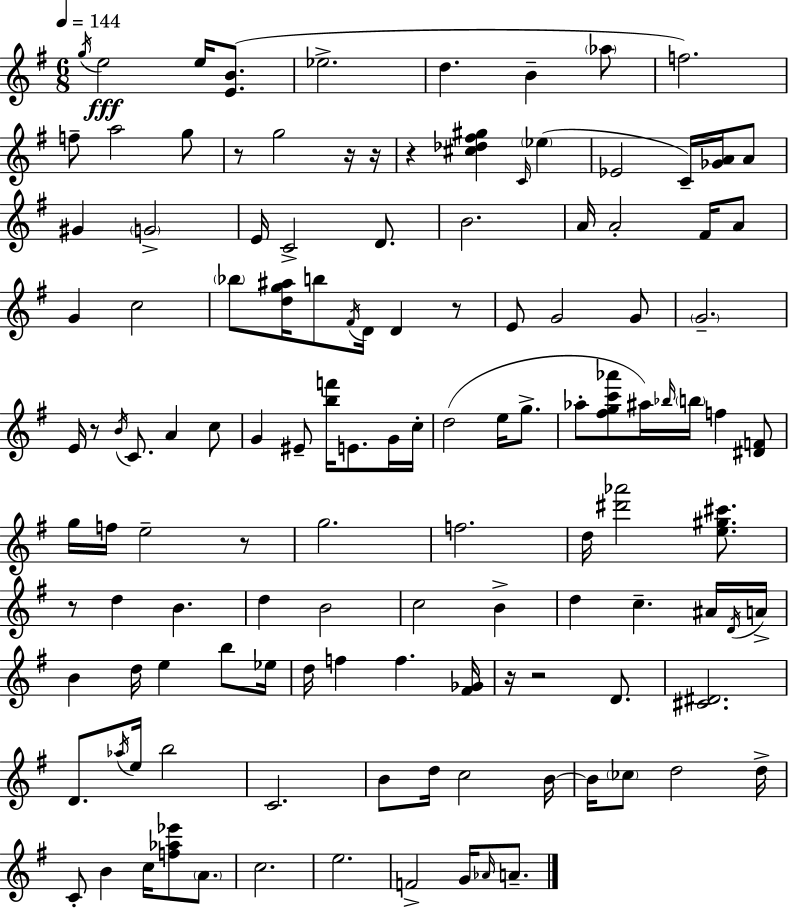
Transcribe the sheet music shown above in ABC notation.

X:1
T:
M:6/8
L:1/8
Q:1/4=144
K:G
{/g/2} !fff!e4 e/2 ([EB]3/2 | !accent!_e6 | d3 !tenuto!B2 _a | =f6) |
!tenuto!=f a4 g | z g4 z/2 z/2 | z2 [^c_df^g]2 {=C/2} (_e2 | _E4 !tenuto!C/2) [_GA]/2 A |
^G2 !accent!=G4 | E/2 !accent!C4 D3/2 | B6 | A/2 .A4 F/2 A |
G2 c4 | _b [dg^a]/2 =b {/F/2} D/2 D2 z | E G4 G | !tenuto!G6 |
E/2 z {/B/2} C3/2 A2 c | G2 !tenuto!^E [b=f']/2 =E3/2 G/2 .c/2 | (d4 e/2 !accent!g3/2 | ._a [fgc'_a'] ^a/2) {_b/2} =b/2 =f2 [^D=F] |
g/2 =f/2 !tenuto!e4 z | g6 | =f6 | d/2 [^d'_a']4 [e^g^c']3/2 |
z d2 B3 | d2 B4 | c4 !accent!B2 | d2 !tenuto!c3 ^A/2 {/D/2} !accent!=A/2 |
B2 d/2 e2 b _e/2 | d/2 =f2 =f3 [^F_G]/2 | z/2 z4 D3/2 | [^C^D]6 |
D3/2 {/_a/2} e/2 b4 | C6 | B d/2 c4 B/2- | B/2 _c d4 !accent!d/2 |
.C B2 c/2 [=f_a_e'] =A3/2 | c6 | e6 | !accent!=F4 G/2 {_A/2} !tenuto!=A3/2 |]